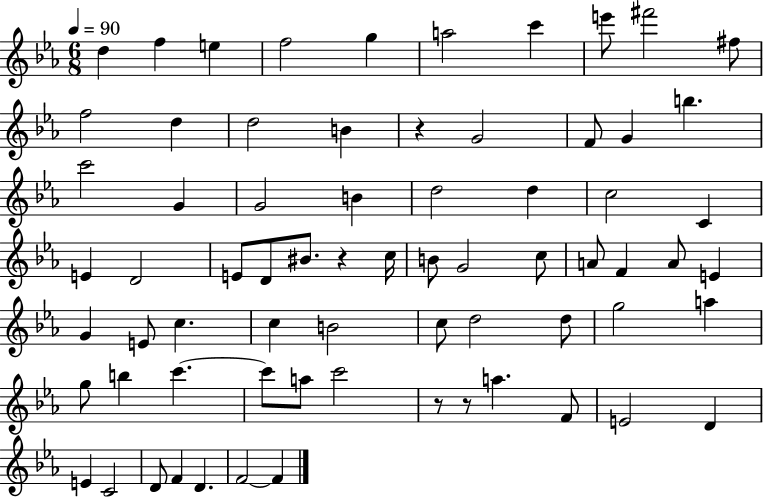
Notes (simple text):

D5/q F5/q E5/q F5/h G5/q A5/h C6/q E6/e F#6/h F#5/e F5/h D5/q D5/h B4/q R/q G4/h F4/e G4/q B5/q. C6/h G4/q G4/h B4/q D5/h D5/q C5/h C4/q E4/q D4/h E4/e D4/e B#4/e. R/q C5/s B4/e G4/h C5/e A4/e F4/q A4/e E4/q G4/q E4/e C5/q. C5/q B4/h C5/e D5/h D5/e G5/h A5/q G5/e B5/q C6/q. C6/e A5/e C6/h R/e R/e A5/q. F4/e E4/h D4/q E4/q C4/h D4/e F4/q D4/q. F4/h F4/q